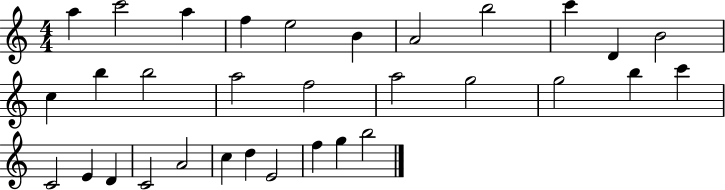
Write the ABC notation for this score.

X:1
T:
M:4/4
L:1/8
K:C
a2 c'4 a2 | f2 e4 B2 | A4 b4 | c'2 D2 B4 |
c2 b2 b4 | a4 f4 | a4 g4 | g4 b2 c'2 |
C4 E2 D2 | C4 A4 | c2 d2 E4 | f2 g2 b4 |]